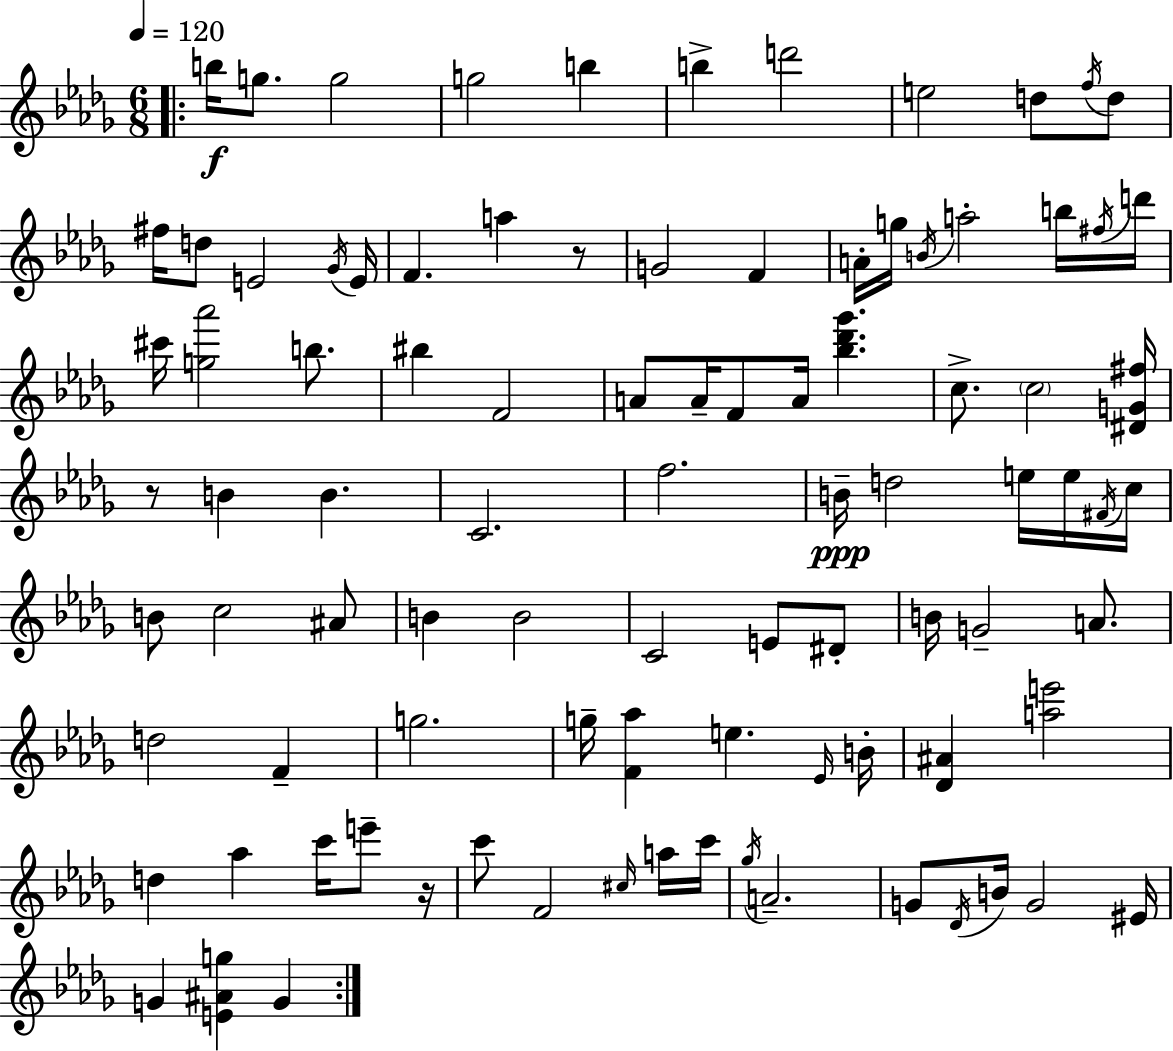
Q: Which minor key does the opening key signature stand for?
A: Bb minor